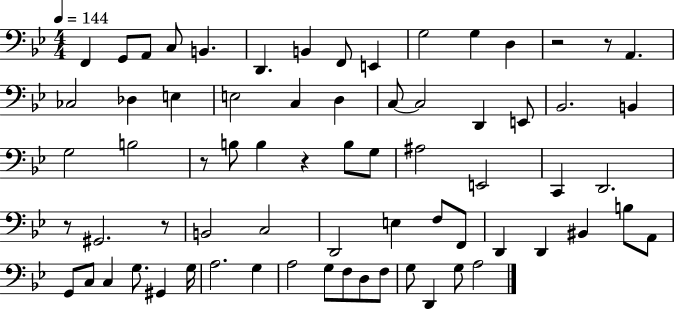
{
  \clef bass
  \numericTimeSignature
  \time 4/4
  \key bes \major
  \tempo 4 = 144
  f,4 g,8 a,8 c8 b,4. | d,4. b,4 f,8 e,4 | g2 g4 d4 | r2 r8 a,4. | \break ces2 des4 e4 | e2 c4 d4 | c8~ c2 d,4 e,8 | bes,2. b,4 | \break g2 b2 | r8 b8 b4 r4 b8 g8 | ais2 e,2 | c,4 d,2. | \break r8 gis,2. r8 | b,2 c2 | d,2 e4 f8 f,8 | d,4 d,4 bis,4 b8 a,8 | \break g,8 c8 c4 g8. gis,4 g16 | a2. g4 | a2 g8 f8 d8 f8 | g8 d,4 g8 a2 | \break \bar "|."
}